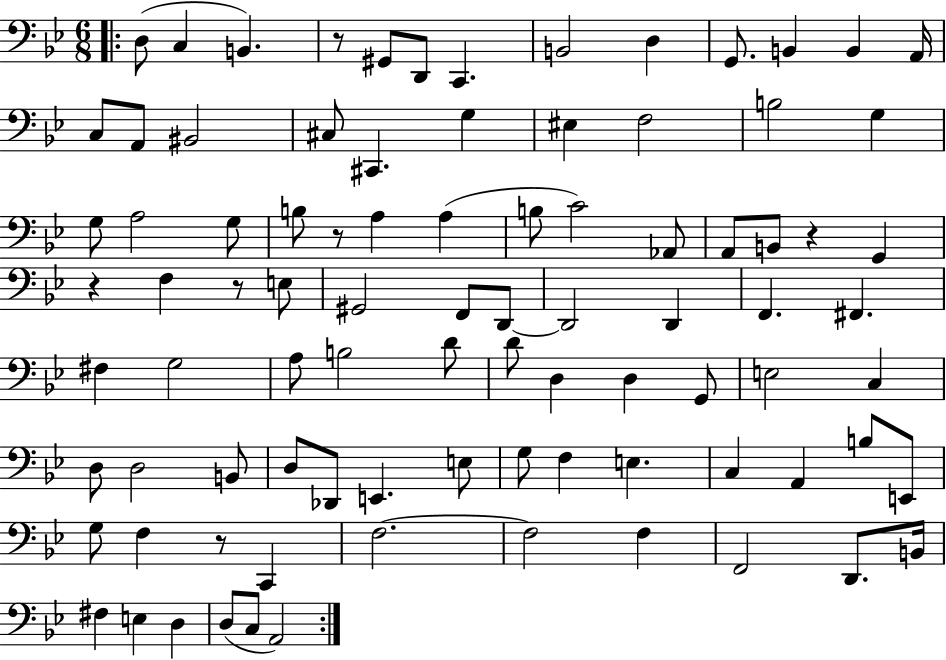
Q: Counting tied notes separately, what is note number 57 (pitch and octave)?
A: B2